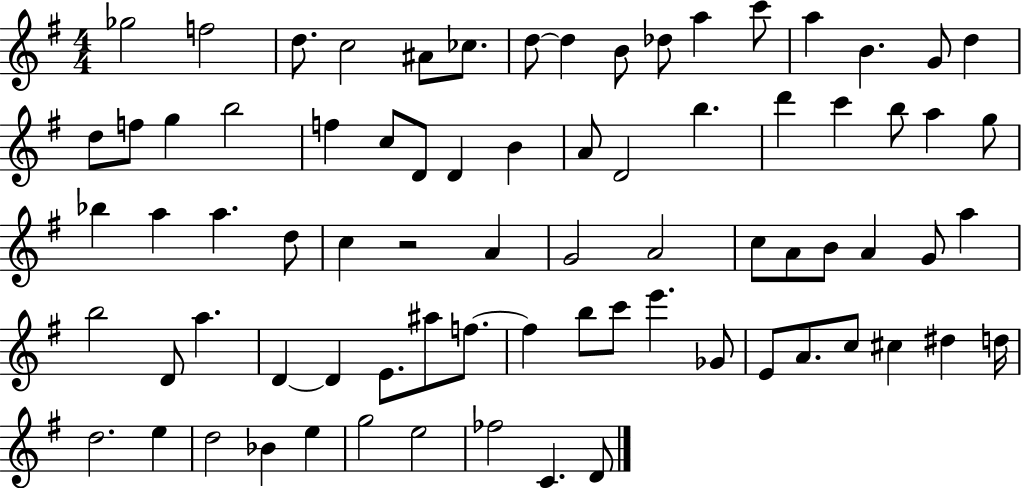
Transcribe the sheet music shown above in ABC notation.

X:1
T:
M:4/4
L:1/8
K:G
_g4 =f4 | d3/2 c4 ^A _c3/2 | d- d2 B _d a2 c' | a2 B3 G d2 |
d =f g2 b4 | =f2 c D D2 B2 | A D4 b3 | d'2 c'2 b a2 g |
_b2 a2 a3 d | c2 z4 A2 | G4 A4 | c A B A2 G a2 |
b4 D a3 | D2- D2 E3/2 ^a =f3/2- | =f2 b c' e'3 _G | E A3/2 c ^c2 ^d2 =d/2 |
d6 e2 | d4 _B2 e2 | g4 e4 | _f4 C3 D |]